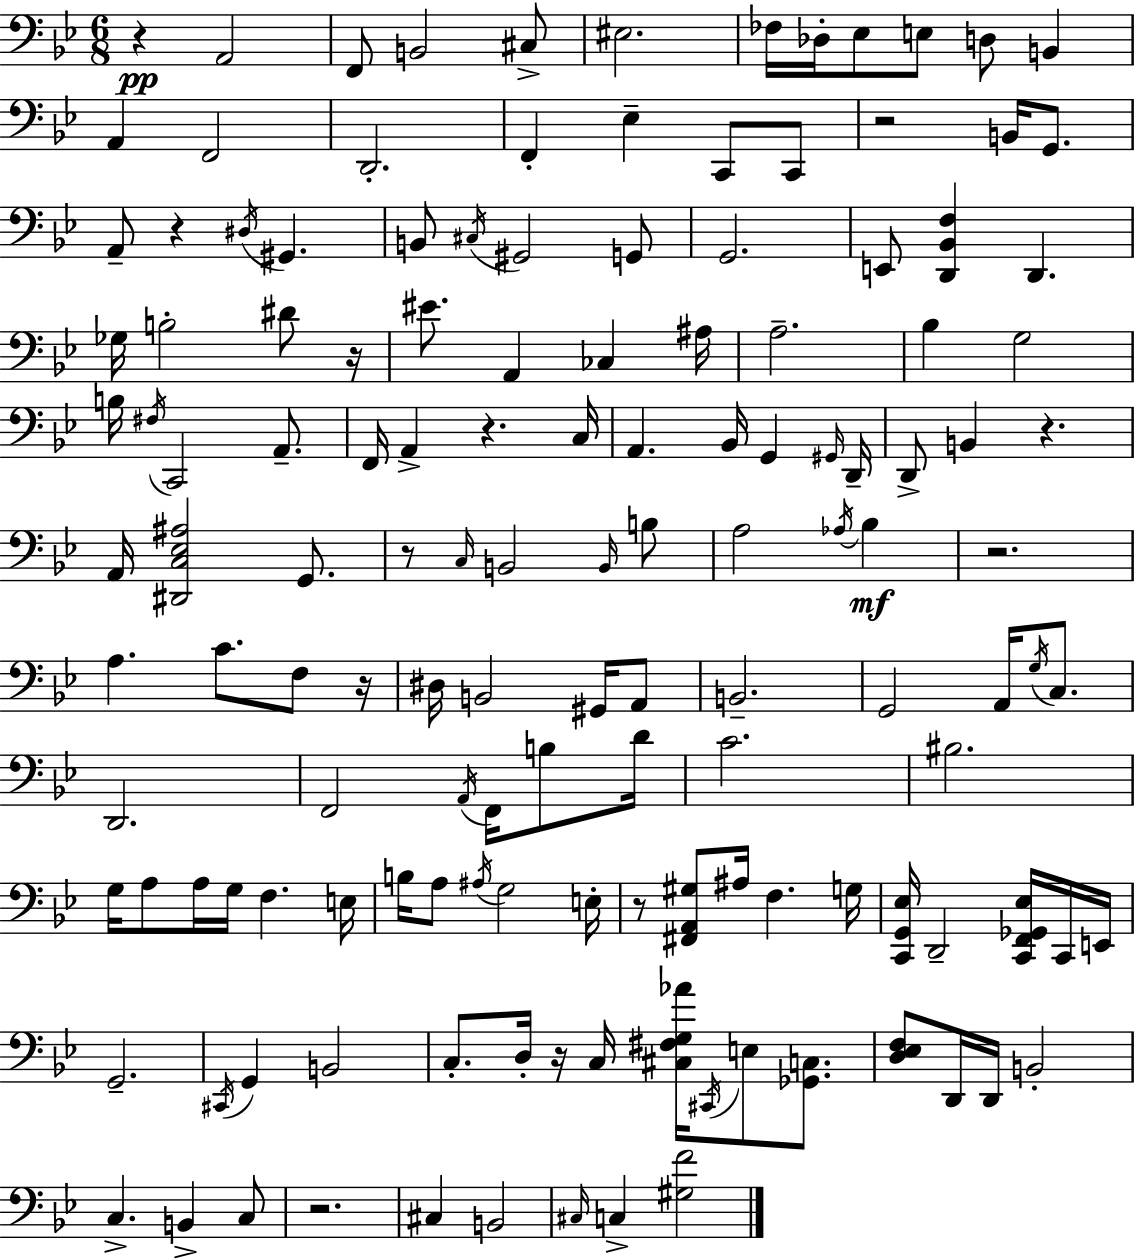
X:1
T:
M:6/8
L:1/8
K:Bb clef=bass
!pp!z2 A,,4 | F,, =B,,4 !accent!^C, | ^E,6 | _F,/2 ._D,/2 E, =E, =D, =B,,2 |
A,,2 F,,4 | .D,,6 | .F,,2 !tenuto!E,2 C,, C,, | z4 =B,,/2 G,,3/2 |
!tenuto!A,, z2 {/^D,/2} ^G,,3 | =B,, {/^C,/2} ^G,,4 =G,, | G,,6 | =E,, [D,,B,,F,]2 D,,3 |
_G,/2 .=B,4 ^D z/2 | ^E3/2 A,,2 _C,2 ^A,/2 | !tenuto!A,6 | B,2 G,4 |
=B,/2 {/^F,/2} C,,4 !tenuto!A,,3/2 | F,,/2 !accent!A,,2 z3 C,/2 | A,,3 B,,/2 G,,2 {^G,,/2} !tenuto!D,,/2 | !accent!D,, =B,,2 z3 |
A,,/2 [^D,,C,E,^A,]4 G,,3/2 | z {C,/2} =B,,4 {=B,,/2} =B, | A,4 {/_A,/2} !mf!B,2 | z6 |
A,3 C3/2 F, z/2 | ^D,/2 =B,,4 ^G,,/2 A,, | !tenuto!=B,,6 | G,,4 A,,/2 {/G,/2} C,3/2 |
D,,6 | F,,4 {/A,,/2} F,,/2 =B, D/2 | C6 | ^B,6 |
G,/2 A, A,/2 G,/2 F,3 =E,/2 | =B,/2 A, {/^A,/2} G,4 .=E,/2 | z [^F,,A,,^G,] ^A,/2 =F,3 =G,/2 | [C,,G,,E,]/2 !tenuto!D,,4 [C,,F,,_G,,E,]/2 C,,/2 =E,,/2 |
!tenuto!G,,6 | {/^C,,/2} G,,2 =B,,4 | .C,3/2 .D,/2 z/2 C,/2 [^C,^F,G,_A]/2 {/^C,,/2} =E, [_G,,=C,]3/2 | [D,E,F,] D,,/2 D,,/2 .=B,,4 |
!accent!C,3 !accent!=B,,2 C, | z6 | ^C,2 =B,,4 | {^C,/2} !accent!=C,2 [^G,F]4 |]